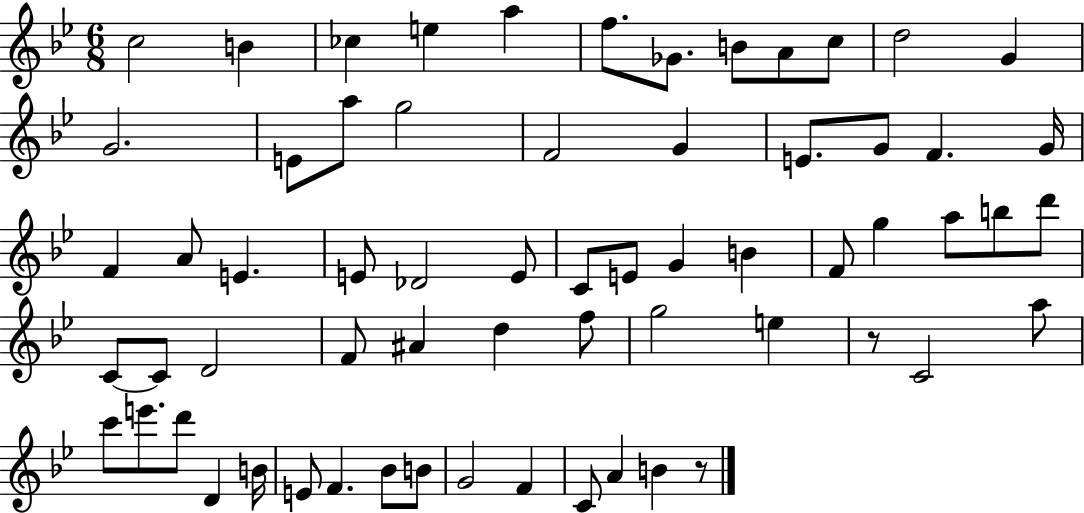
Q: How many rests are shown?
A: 2